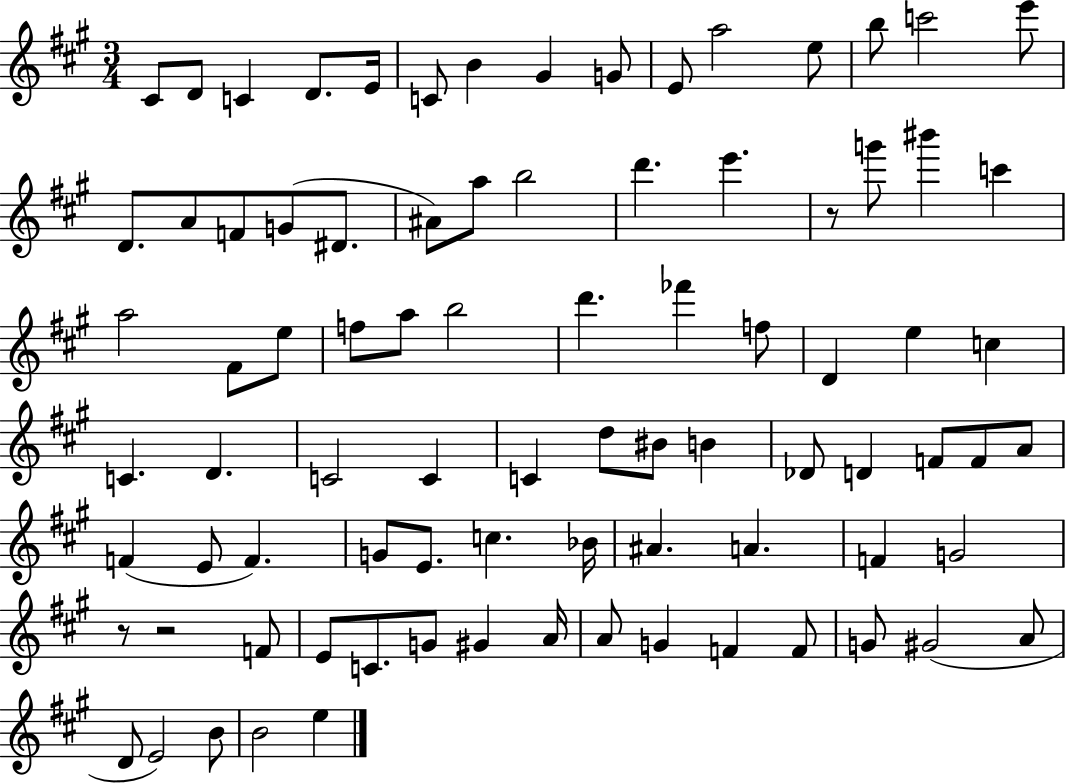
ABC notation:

X:1
T:
M:3/4
L:1/8
K:A
C D =C2 D3/2 E/2 | =C B2 G2 =G | E a4 e | b =c'4 e' |
D3/2 A =F (=G ^D3/2 | ^A) =a b4 | d'3 e'3 | z =g' ^b'2 =c'2 |
a4 F e | =f a b4 | d'3 _f'2 =f | D2 e2 =c2 |
=C3 D3 | =C4 =C2 | =C2 d ^B =B2 | _D =D2 =F =F A |
(=F2 E =F3) | =G E3/2 =c3 _B/2 | ^A3 =A3 | =F2 =G4 |
z z4 =F | E =C3/2 =G ^G2 A/2 | A =G2 =F2 =F | =G (^G4 A |
D E4) B | B4 e2 |]